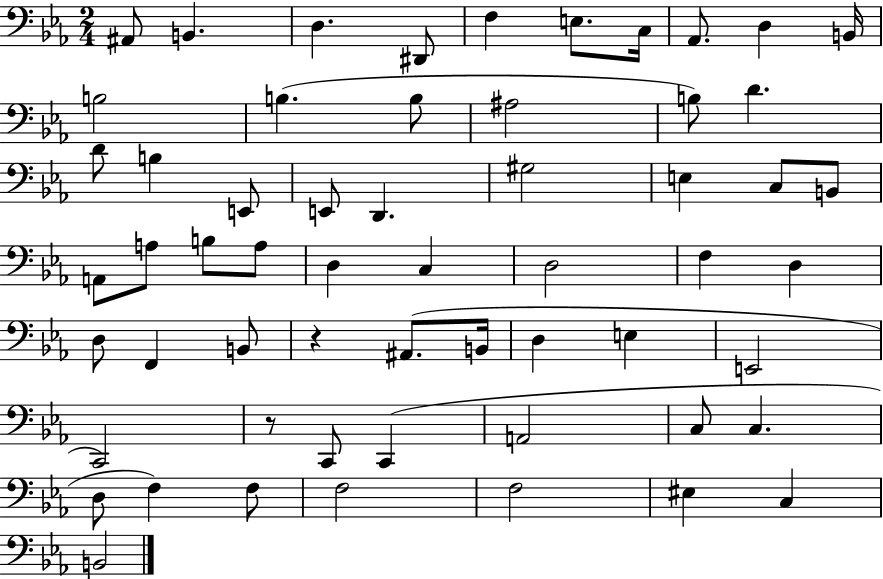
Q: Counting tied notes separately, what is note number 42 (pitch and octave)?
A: E2